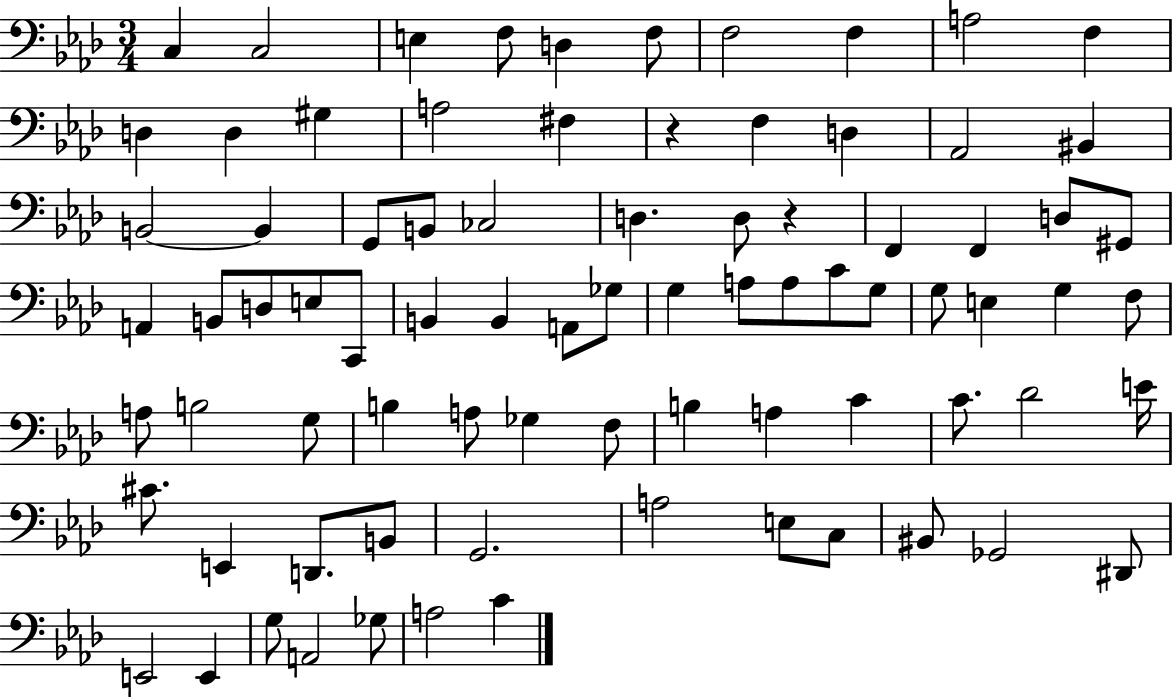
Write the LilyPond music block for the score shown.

{
  \clef bass
  \numericTimeSignature
  \time 3/4
  \key aes \major
  c4 c2 | e4 f8 d4 f8 | f2 f4 | a2 f4 | \break d4 d4 gis4 | a2 fis4 | r4 f4 d4 | aes,2 bis,4 | \break b,2~ b,4 | g,8 b,8 ces2 | d4. d8 r4 | f,4 f,4 d8 gis,8 | \break a,4 b,8 d8 e8 c,8 | b,4 b,4 a,8 ges8 | g4 a8 a8 c'8 g8 | g8 e4 g4 f8 | \break a8 b2 g8 | b4 a8 ges4 f8 | b4 a4 c'4 | c'8. des'2 e'16 | \break cis'8. e,4 d,8. b,8 | g,2. | a2 e8 c8 | bis,8 ges,2 dis,8 | \break e,2 e,4 | g8 a,2 ges8 | a2 c'4 | \bar "|."
}